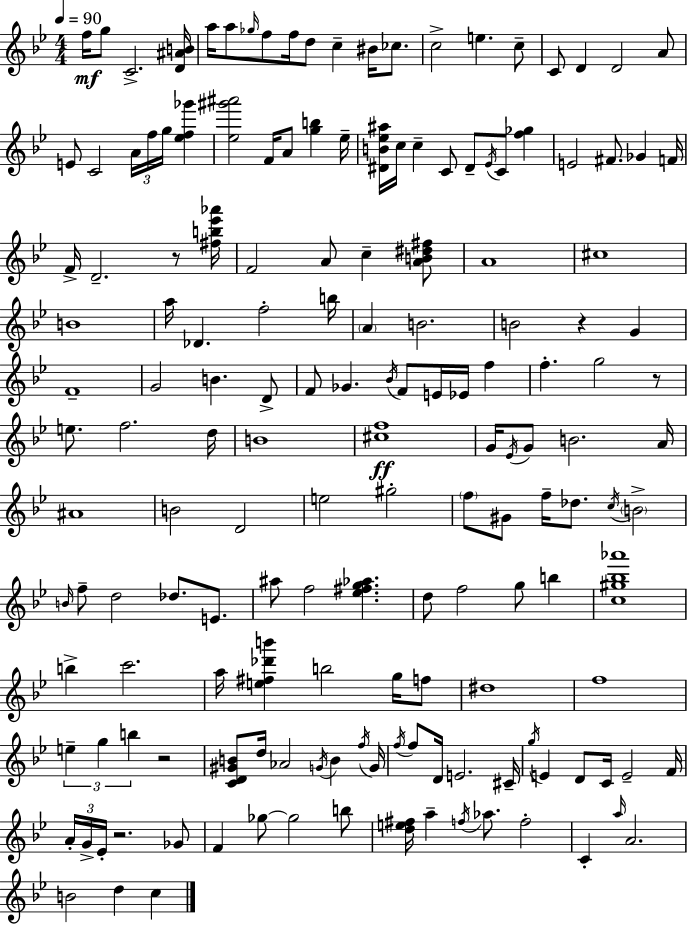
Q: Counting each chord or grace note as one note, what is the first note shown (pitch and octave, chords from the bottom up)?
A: F5